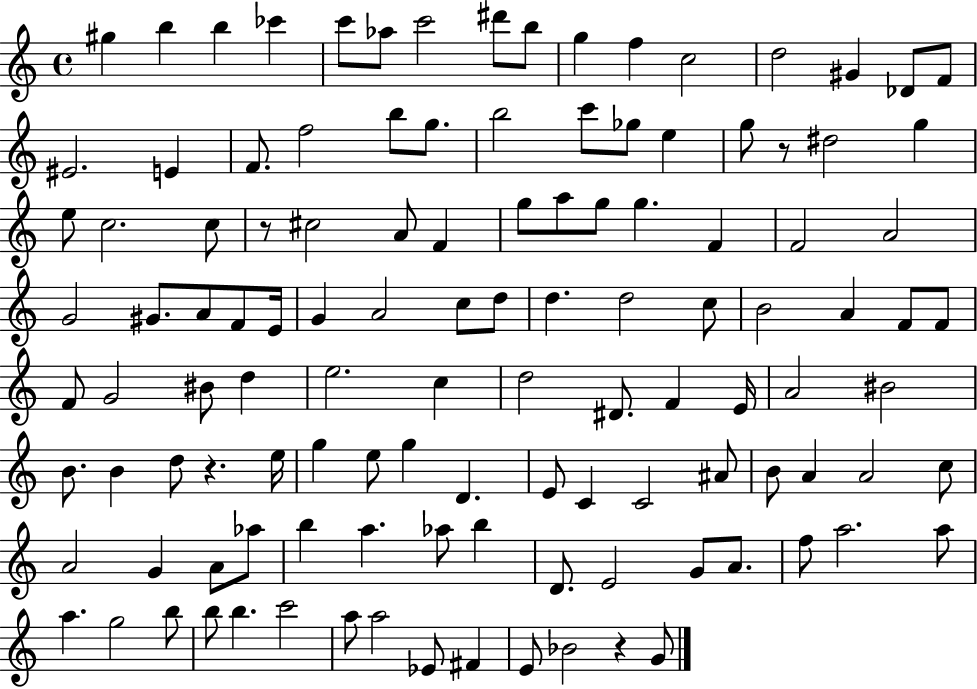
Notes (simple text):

G#5/q B5/q B5/q Cb6/q C6/e Ab5/e C6/h D#6/e B5/e G5/q F5/q C5/h D5/h G#4/q Db4/e F4/e E#4/h. E4/q F4/e. F5/h B5/e G5/e. B5/h C6/e Gb5/e E5/q G5/e R/e D#5/h G5/q E5/e C5/h. C5/e R/e C#5/h A4/e F4/q G5/e A5/e G5/e G5/q. F4/q F4/h A4/h G4/h G#4/e. A4/e F4/e E4/s G4/q A4/h C5/e D5/e D5/q. D5/h C5/e B4/h A4/q F4/e F4/e F4/e G4/h B#4/e D5/q E5/h. C5/q D5/h D#4/e. F4/q E4/s A4/h B#4/h B4/e. B4/q D5/e R/q. E5/s G5/q E5/e G5/q D4/q. E4/e C4/q C4/h A#4/e B4/e A4/q A4/h C5/e A4/h G4/q A4/e Ab5/e B5/q A5/q. Ab5/e B5/q D4/e. E4/h G4/e A4/e. F5/e A5/h. A5/e A5/q. G5/h B5/e B5/e B5/q. C6/h A5/e A5/h Eb4/e F#4/q E4/e Bb4/h R/q G4/e